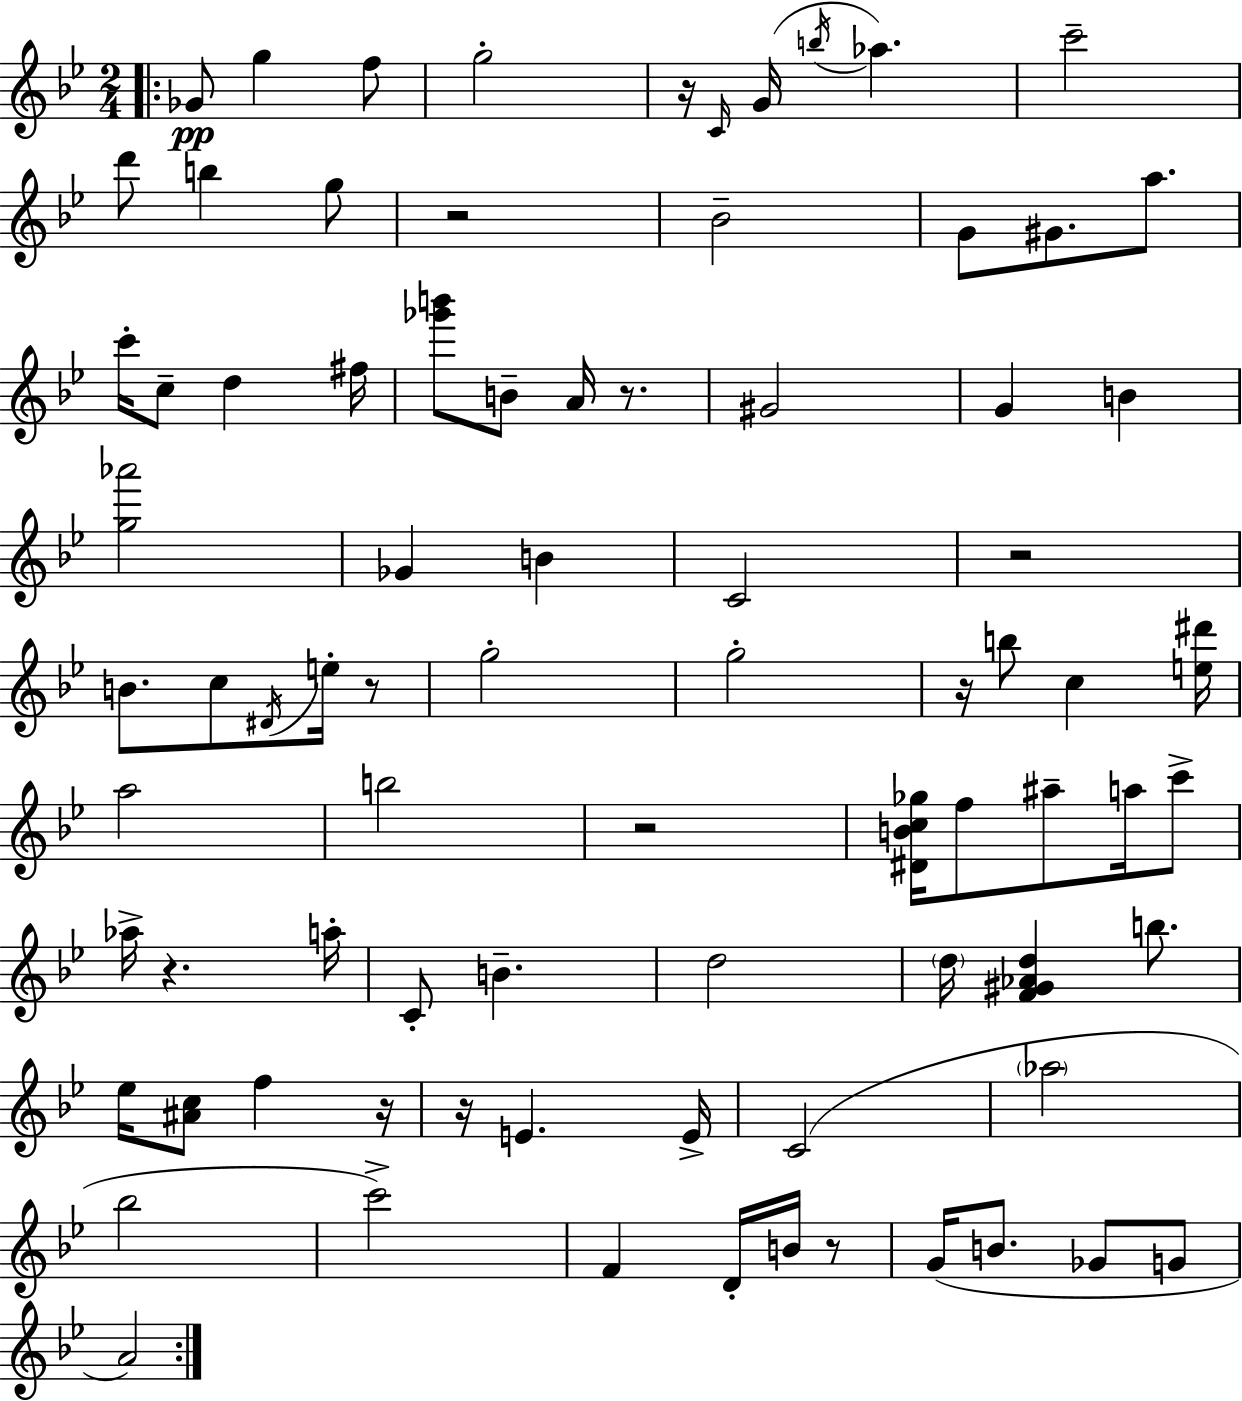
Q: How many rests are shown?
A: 11